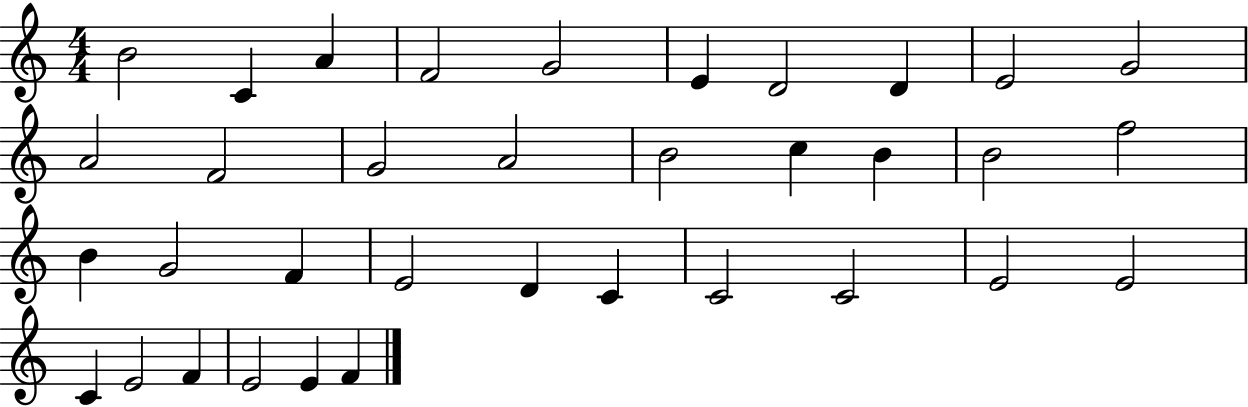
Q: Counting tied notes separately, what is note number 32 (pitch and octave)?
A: F4